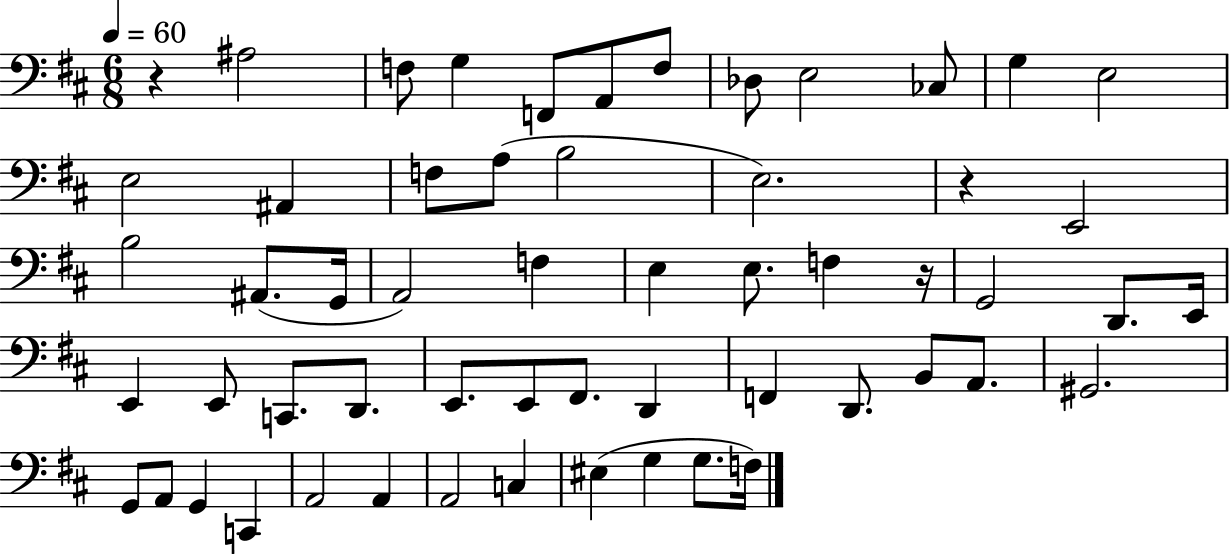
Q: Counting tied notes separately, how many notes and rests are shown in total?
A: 57